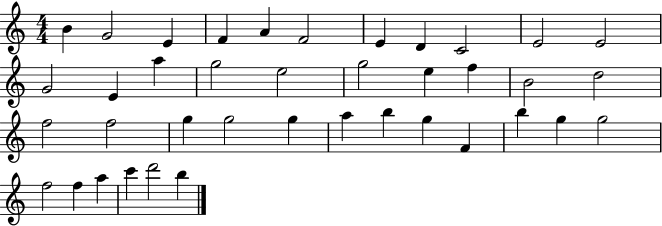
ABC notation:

X:1
T:
M:4/4
L:1/8
K:C
B2 G4 E2 | F2 A2 F4 | E2 D2 C4 | E4 E4 |
G4 E2 a2 | g4 e4 | g4 e2 f2 | B4 d4 |
f4 f4 | g2 g4 g2 | a2 b2 g2 F2 | b2 g2 g4 |
f4 f2 a2 | c'2 d'4 b2 |]